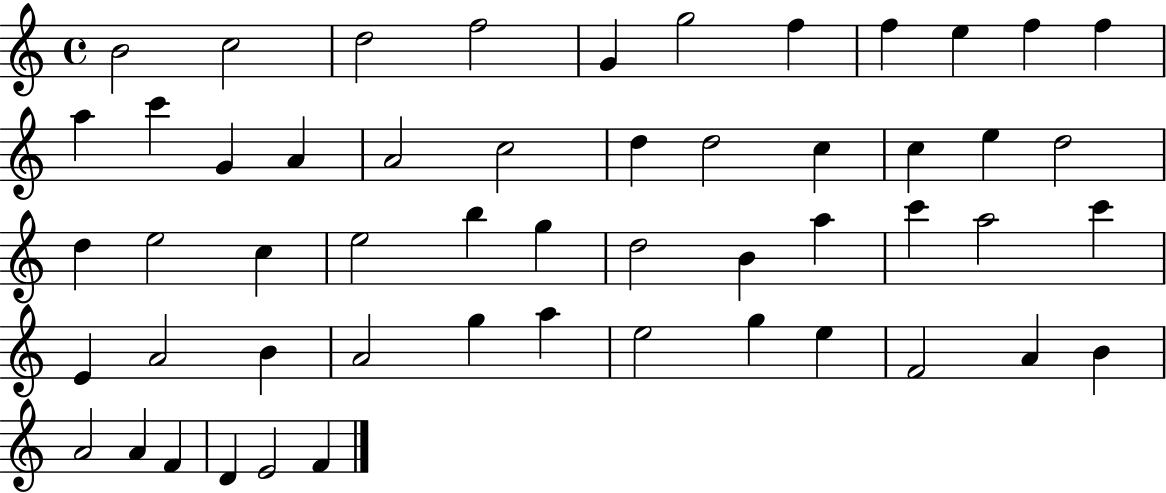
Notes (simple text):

B4/h C5/h D5/h F5/h G4/q G5/h F5/q F5/q E5/q F5/q F5/q A5/q C6/q G4/q A4/q A4/h C5/h D5/q D5/h C5/q C5/q E5/q D5/h D5/q E5/h C5/q E5/h B5/q G5/q D5/h B4/q A5/q C6/q A5/h C6/q E4/q A4/h B4/q A4/h G5/q A5/q E5/h G5/q E5/q F4/h A4/q B4/q A4/h A4/q F4/q D4/q E4/h F4/q